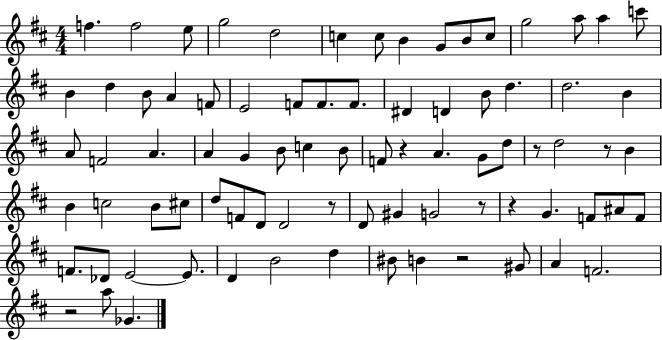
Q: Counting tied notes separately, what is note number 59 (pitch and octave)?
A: F4